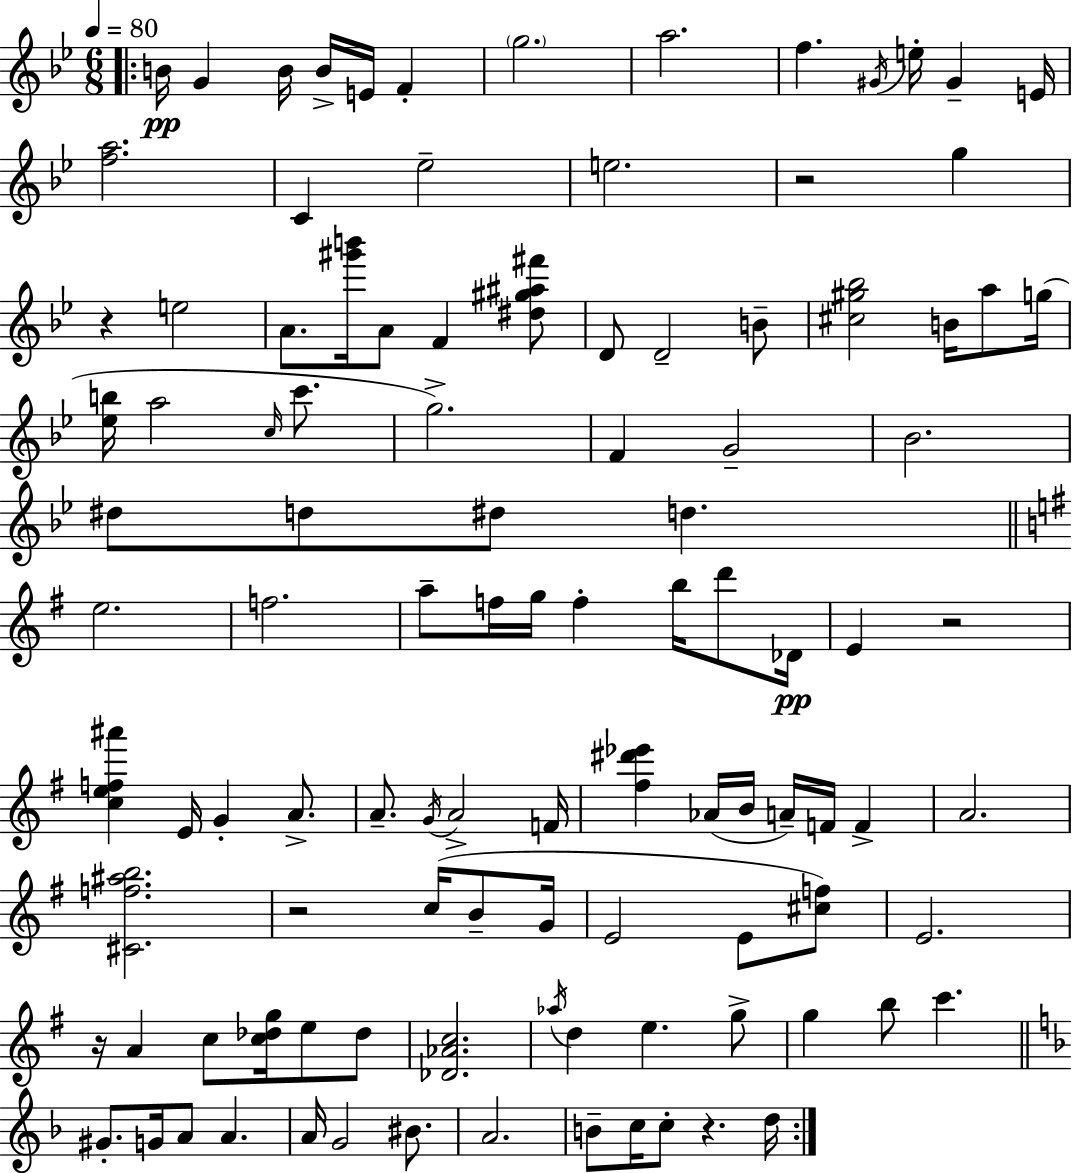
{
  \clef treble
  \numericTimeSignature
  \time 6/8
  \key bes \major
  \tempo 4 = 80
  \repeat volta 2 { \bar ".|:" b'16\pp g'4 b'16 b'16-> e'16 f'4-. | \parenthesize g''2. | a''2. | f''4. \acciaccatura { gis'16 } e''16-. gis'4-- e'16 | \break <f'' a''>2. | c'4 ees''2-- | e''2. | r2 g''4 | \break r4 e''2 | a'8. <gis''' b'''>16 a'8 f'4 <dis'' gis'' ais'' fis'''>8 | d'8 d'2-- b'8-- | <cis'' gis'' bes''>2 b'16 a''8 g''16( | \break <ees'' b''>16 a''2 \grace { c''16 } c'''8. | g''2.->) | f'4 g'2-- | bes'2. | \break dis''8 d''8 dis''8 d''4. | \bar "||" \break \key g \major e''2. | f''2. | a''8-- f''16 g''16 f''4-. b''16 d'''8 des'16\pp | e'4 r2 | \break <c'' e'' f'' ais'''>4 e'16 g'4-. a'8.-> | a'8.-- \acciaccatura { g'16 } a'2-> f'16 | <fis'' dis''' ees'''>4 aes'16( b'16 a'16--) f'16 f'4-> | a'2. | \break <cis' f'' ais'' b''>2. | r2 c''16( b'8-- g'16 | e'2 e'8 <cis'' f''>8) | e'2. | \break r16 a'4 c''8 <c'' des'' g''>16 e''8 des''8 | <des' aes' c''>2. | \acciaccatura { aes''16 } d''4 e''4. g''8-> | g''4 b''8 c'''4. | \break \bar "||" \break \key d \minor gis'8.-. g'16 a'8 a'4. | a'16 g'2 bis'8. | a'2. | b'8-- c''16 c''8-. r4. d''16 | \break }
}